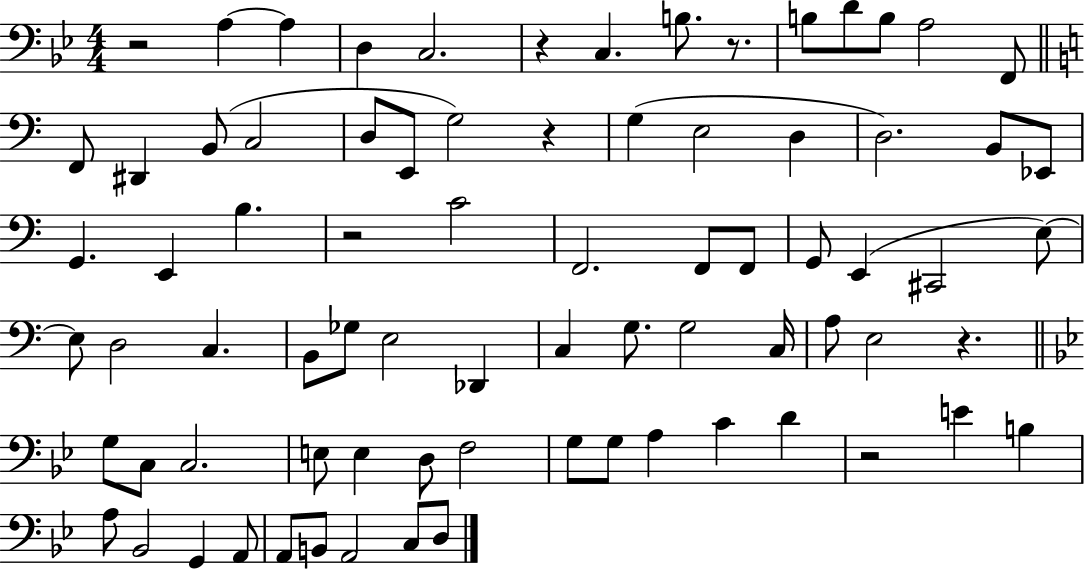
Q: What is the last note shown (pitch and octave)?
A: D3